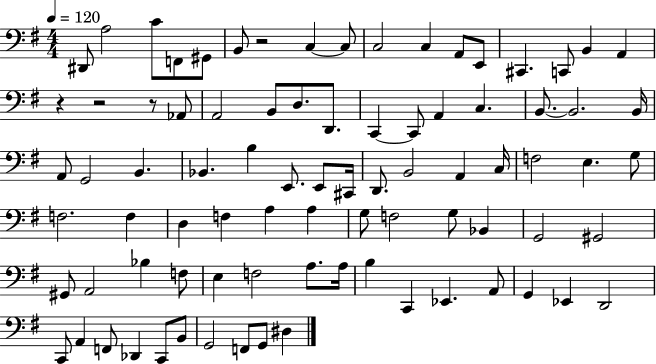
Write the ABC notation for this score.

X:1
T:
M:4/4
L:1/8
Q:1/4=120
K:G clef=bass
^D,, A,4 C =F,, ^G,, | B,, z4 C,2- C, | C,4 C,2 A,, E,, | ^C,,3 =C,, B,,2 A,,2 |
z2 z4 z _A,, | A,,4 B,, D,3/2 D,,3/2 | C,,2- C,, A,,2 C,3 | B,,3/2- B,,6 B,,/2 |
A,, G,,4 B,,3 | _B,,3 =B,2 E,,3/2 E,, ^C,,/2 | D,,3/2 B,,4 A,,2 C,/2 | =F,4 E,3 G, |
=F,6 =F,2 | D,2 =F,2 A,2 A,2 | G, =F,4 G, _B,,2 | G,,4 ^G,,4 |
^G,, A,,4 _B,2 =F, | E,2 =F,4 A,3/2 A,/2 | B,2 C,,2 _E,,3 A,, | G,,2 _E,,2 D,,4 |
C,, A,,2 =F,, _D,,2 C,, B,, | G,,4 =F,, G,, ^D,2 |]